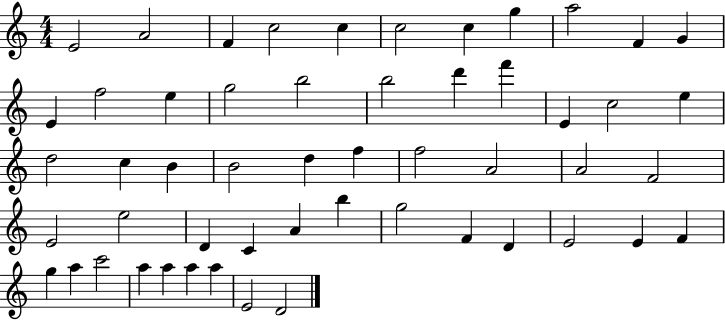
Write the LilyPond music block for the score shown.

{
  \clef treble
  \numericTimeSignature
  \time 4/4
  \key c \major
  e'2 a'2 | f'4 c''2 c''4 | c''2 c''4 g''4 | a''2 f'4 g'4 | \break e'4 f''2 e''4 | g''2 b''2 | b''2 d'''4 f'''4 | e'4 c''2 e''4 | \break d''2 c''4 b'4 | b'2 d''4 f''4 | f''2 a'2 | a'2 f'2 | \break e'2 e''2 | d'4 c'4 a'4 b''4 | g''2 f'4 d'4 | e'2 e'4 f'4 | \break g''4 a''4 c'''2 | a''4 a''4 a''4 a''4 | e'2 d'2 | \bar "|."
}